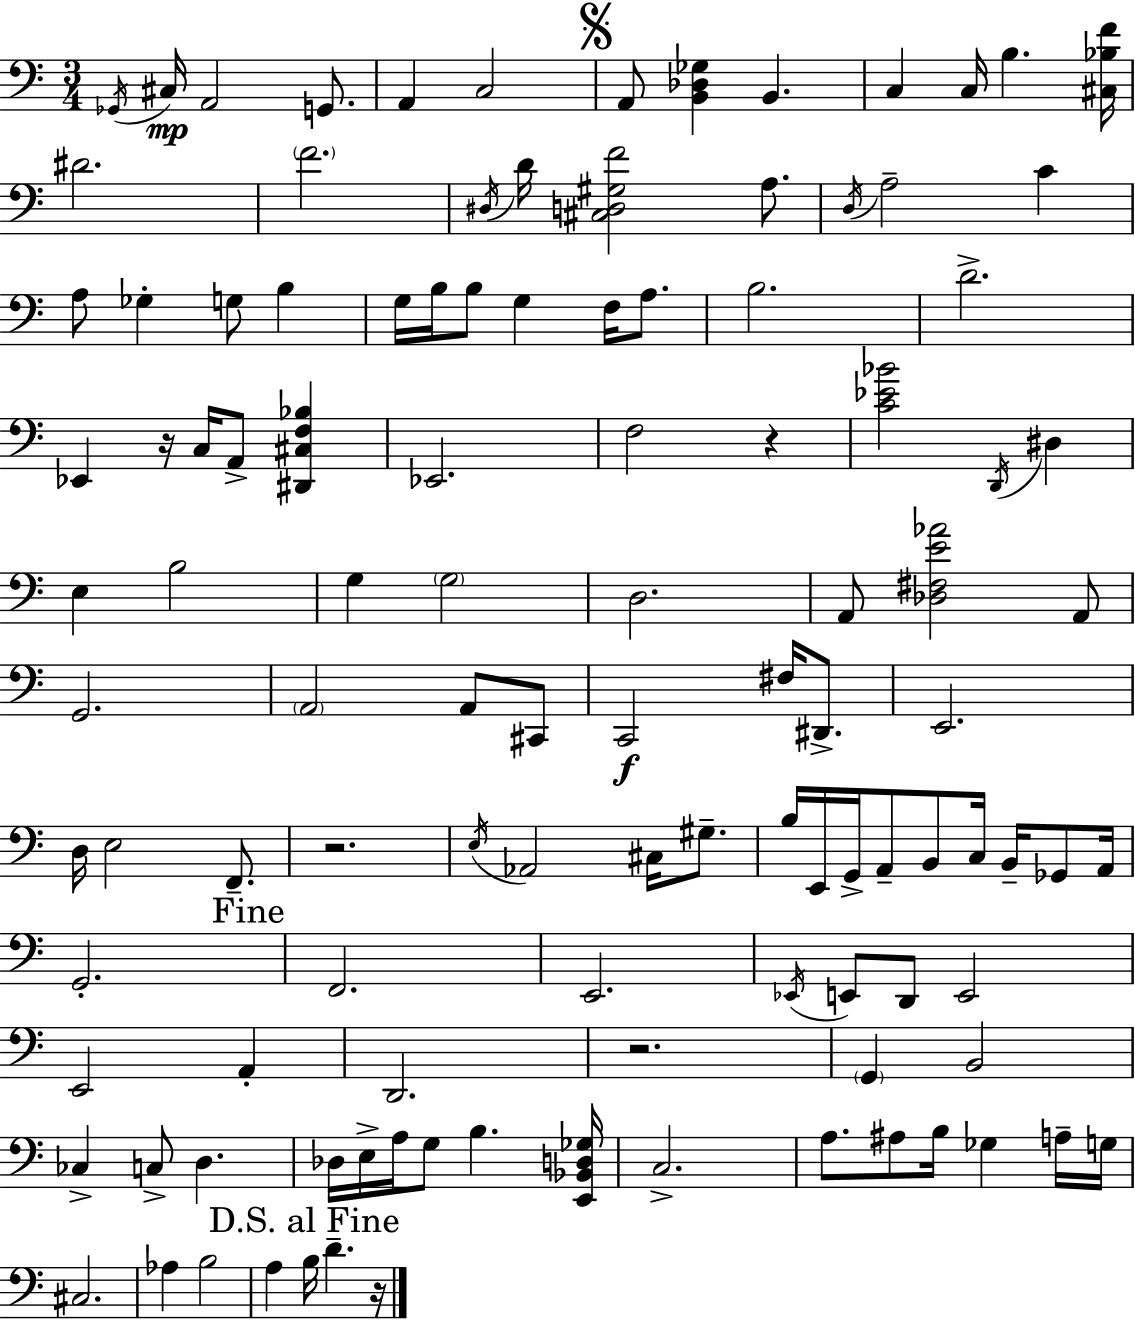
{Gb2/s} C#3/s A2/h G2/e. A2/q C3/h A2/e [B2,Db3,Gb3]/q B2/q. C3/q C3/s B3/q. [C#3,Bb3,F4]/s D#4/h. F4/h. {D#3/s} D4/s [C#3,D3,G#3,F4]/h A3/e. {D3/s} A3/h C4/q A3/e Gb3/q G3/e B3/q G3/s B3/s B3/e G3/q F3/s A3/e. B3/h. D4/h. Eb2/q R/s C3/s A2/e [D#2,C#3,F3,Bb3]/q Eb2/h. F3/h R/q [C4,Eb4,Bb4]/h {D2/s} D#3/q E3/q B3/h G3/q G3/h D3/h. A2/e [Db3,F#3,E4,Ab4]/h A2/e G2/h. A2/h A2/e C#2/e C2/h F#3/s D#2/e. E2/h. D3/s E3/h F2/e. R/h. {E3/s} Ab2/h C#3/s G#3/e. B3/s E2/s G2/s A2/e B2/e C3/s B2/s Gb2/e A2/s G2/h. F2/h. E2/h. {Eb2/s} E2/e D2/e E2/h E2/h A2/q D2/h. R/h. G2/q B2/h Cb3/q C3/e D3/q. Db3/s E3/s A3/s G3/e B3/q. [E2,Bb2,D3,Gb3]/s C3/h. A3/e. A#3/e B3/s Gb3/q A3/s G3/s C#3/h. Ab3/q B3/h A3/q B3/s D4/q. R/s